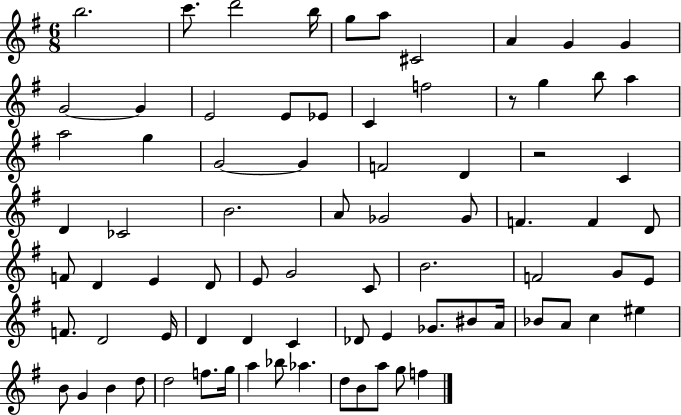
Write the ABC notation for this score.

X:1
T:
M:6/8
L:1/8
K:G
b6 | c'3/2 d'4 b/2 | g a ^C4 | A2 G2 G2 |
G4- G2 | E4 E _E | C2 =f4 | z g2 b a2 |
a4 g2 | G4- G2 | =F4 D2 | z4 C2 |
D2 _C4 | B6 | A _G4 _G | =F3 =F2 D |
=F D2 E2 D | E G4 C | B6 | =F4 G E |
=F3/2 D4 E/2 | D2 D2 C2 | _D E2 _G3/2 ^B A/2 | _B A c2 ^e2 |
B G2 B2 d | d4 =f3/2 g/2 | a2 _b _a3 | d B a g =f2 |]